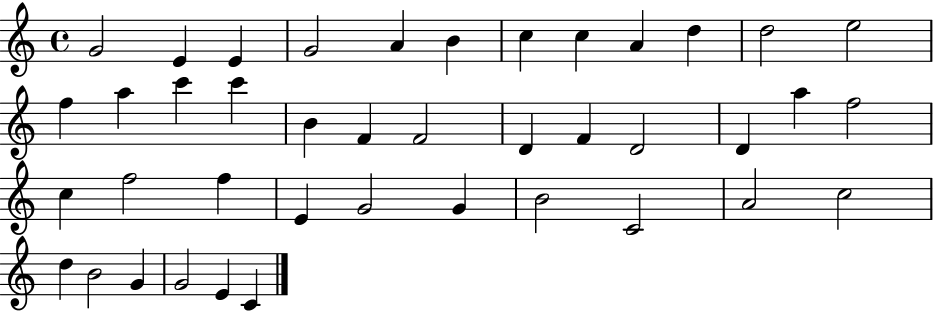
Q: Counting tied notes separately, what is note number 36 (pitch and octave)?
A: D5